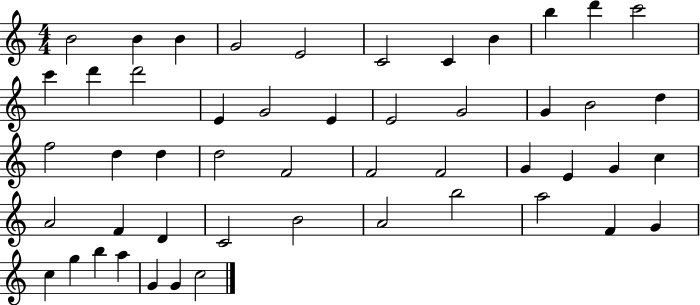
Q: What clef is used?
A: treble